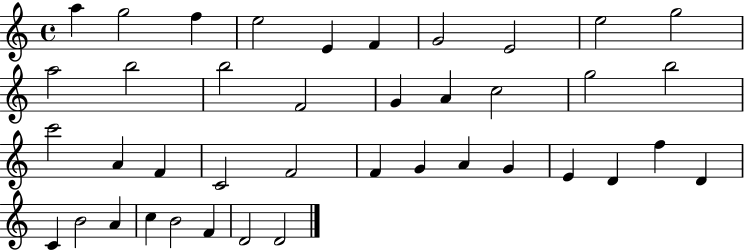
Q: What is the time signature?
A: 4/4